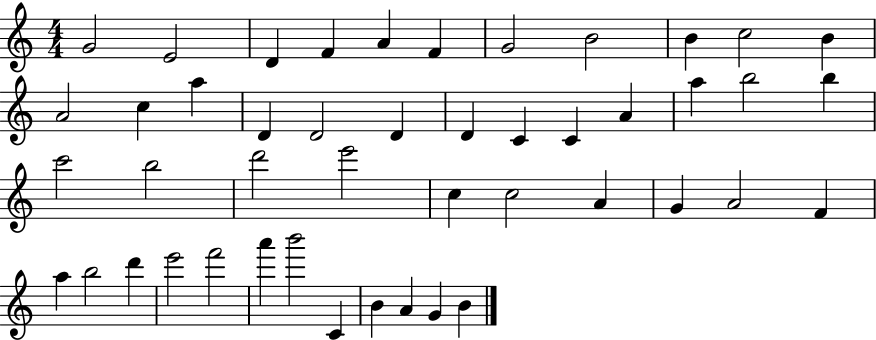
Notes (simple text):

G4/h E4/h D4/q F4/q A4/q F4/q G4/h B4/h B4/q C5/h B4/q A4/h C5/q A5/q D4/q D4/h D4/q D4/q C4/q C4/q A4/q A5/q B5/h B5/q C6/h B5/h D6/h E6/h C5/q C5/h A4/q G4/q A4/h F4/q A5/q B5/h D6/q E6/h F6/h A6/q B6/h C4/q B4/q A4/q G4/q B4/q